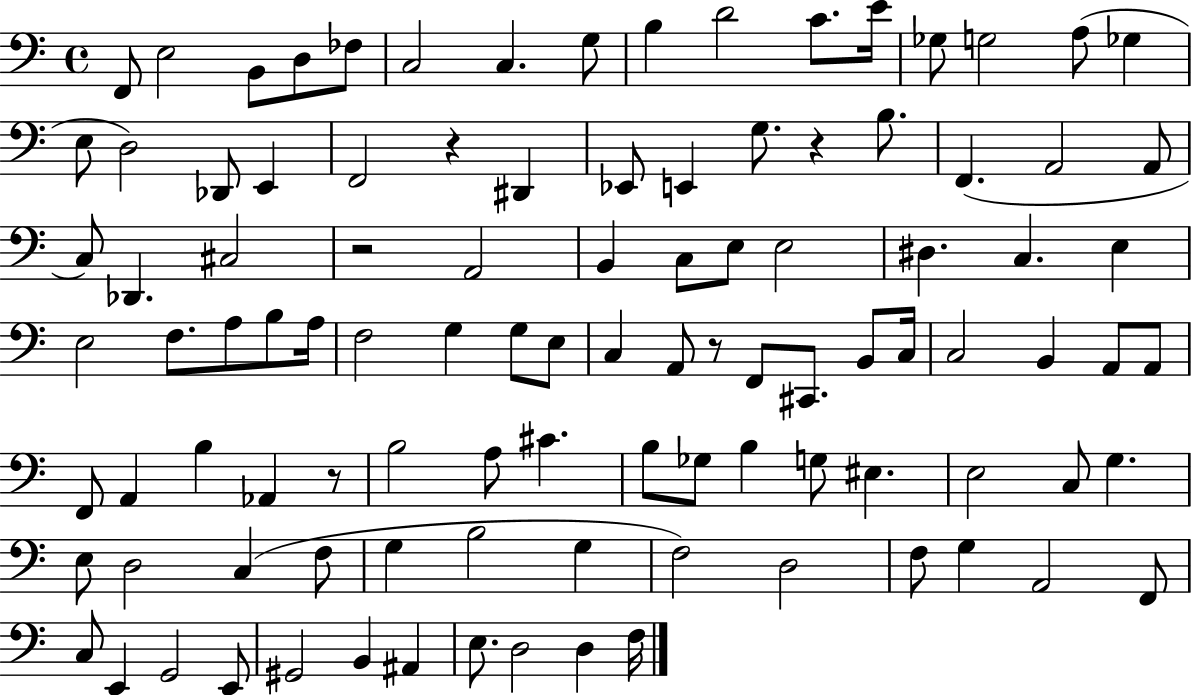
F2/e E3/h B2/e D3/e Fb3/e C3/h C3/q. G3/e B3/q D4/h C4/e. E4/s Gb3/e G3/h A3/e Gb3/q E3/e D3/h Db2/e E2/q F2/h R/q D#2/q Eb2/e E2/q G3/e. R/q B3/e. F2/q. A2/h A2/e C3/e Db2/q. C#3/h R/h A2/h B2/q C3/e E3/e E3/h D#3/q. C3/q. E3/q E3/h F3/e. A3/e B3/e A3/s F3/h G3/q G3/e E3/e C3/q A2/e R/e F2/e C#2/e. B2/e C3/s C3/h B2/q A2/e A2/e F2/e A2/q B3/q Ab2/q R/e B3/h A3/e C#4/q. B3/e Gb3/e B3/q G3/e E#3/q. E3/h C3/e G3/q. E3/e D3/h C3/q F3/e G3/q B3/h G3/q F3/h D3/h F3/e G3/q A2/h F2/e C3/e E2/q G2/h E2/e G#2/h B2/q A#2/q E3/e. D3/h D3/q F3/s